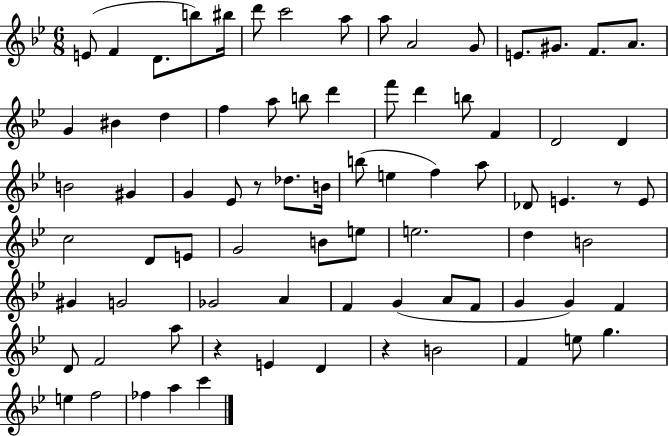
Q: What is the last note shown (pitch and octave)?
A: C6